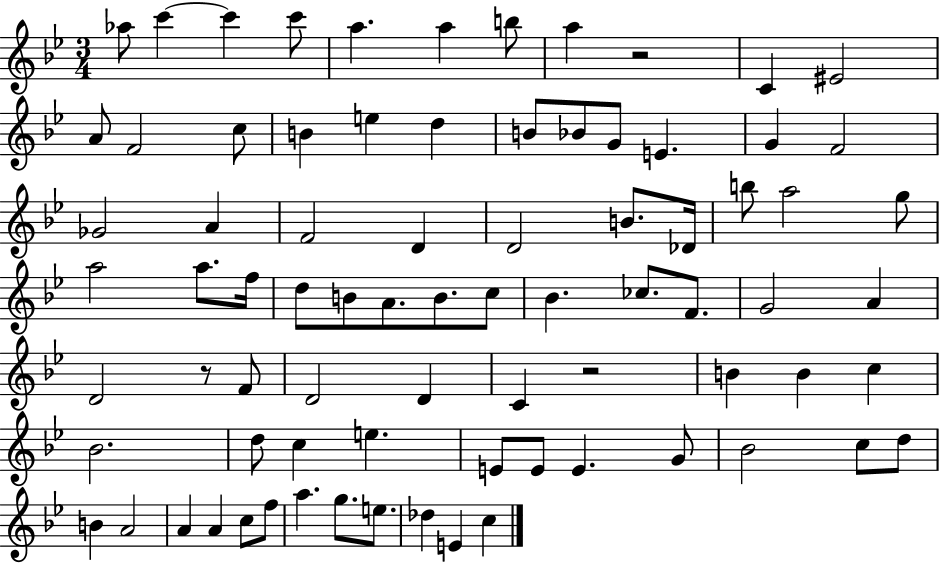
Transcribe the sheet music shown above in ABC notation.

X:1
T:
M:3/4
L:1/8
K:Bb
_a c'2- c'2 c' | a3 a2 =b | a2 z4 | C2 ^E4 |
A F4 c | =B2 =e2 d2 | =B _B G =E3 | G2 F4 |
_G4 A2 | F4 D2 | D4 =B3/2 _D/2 | =b a4 g |
a4 a3/2 f/2 | d =B A3/2 =B3/2 c | B3 _c3/2 F3/2 | G4 A2 |
D4 z F | D4 D2 | C2 z4 | =B2 =B2 c2 |
B6 | d c2 =e3 | =E =E =E3 G | B4 c d |
=B2 A4 | A2 A2 c f | a3 g3/2 =e3/2 | _d2 =E2 c2 |]